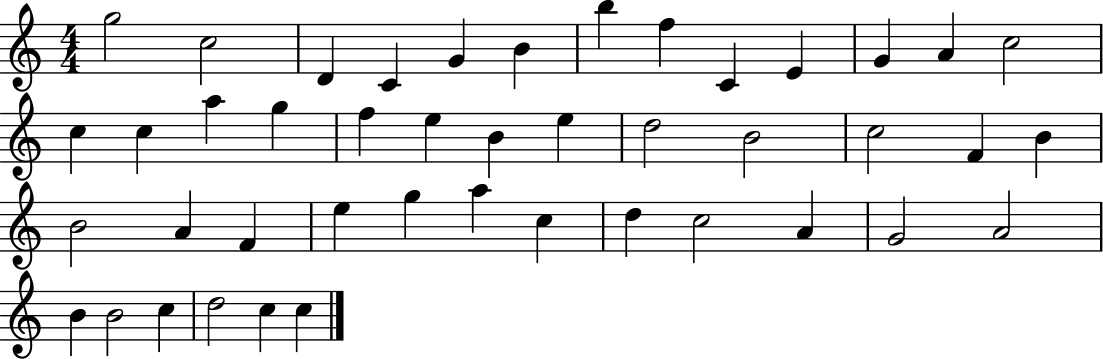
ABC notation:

X:1
T:
M:4/4
L:1/8
K:C
g4 c4 | D2 C2 G2 B2 | b2 f2 C2 E2 | G2 A2 c4 |
c2 c2 a2 g2 | f2 e2 B2 e2 | d4 B4 | c4 F2 B2 |
B4 A2 F2 | e2 g2 a2 c2 | d2 c4 A2 | G4 A4 |
B2 B4 c2 | d4 c2 c2 |]